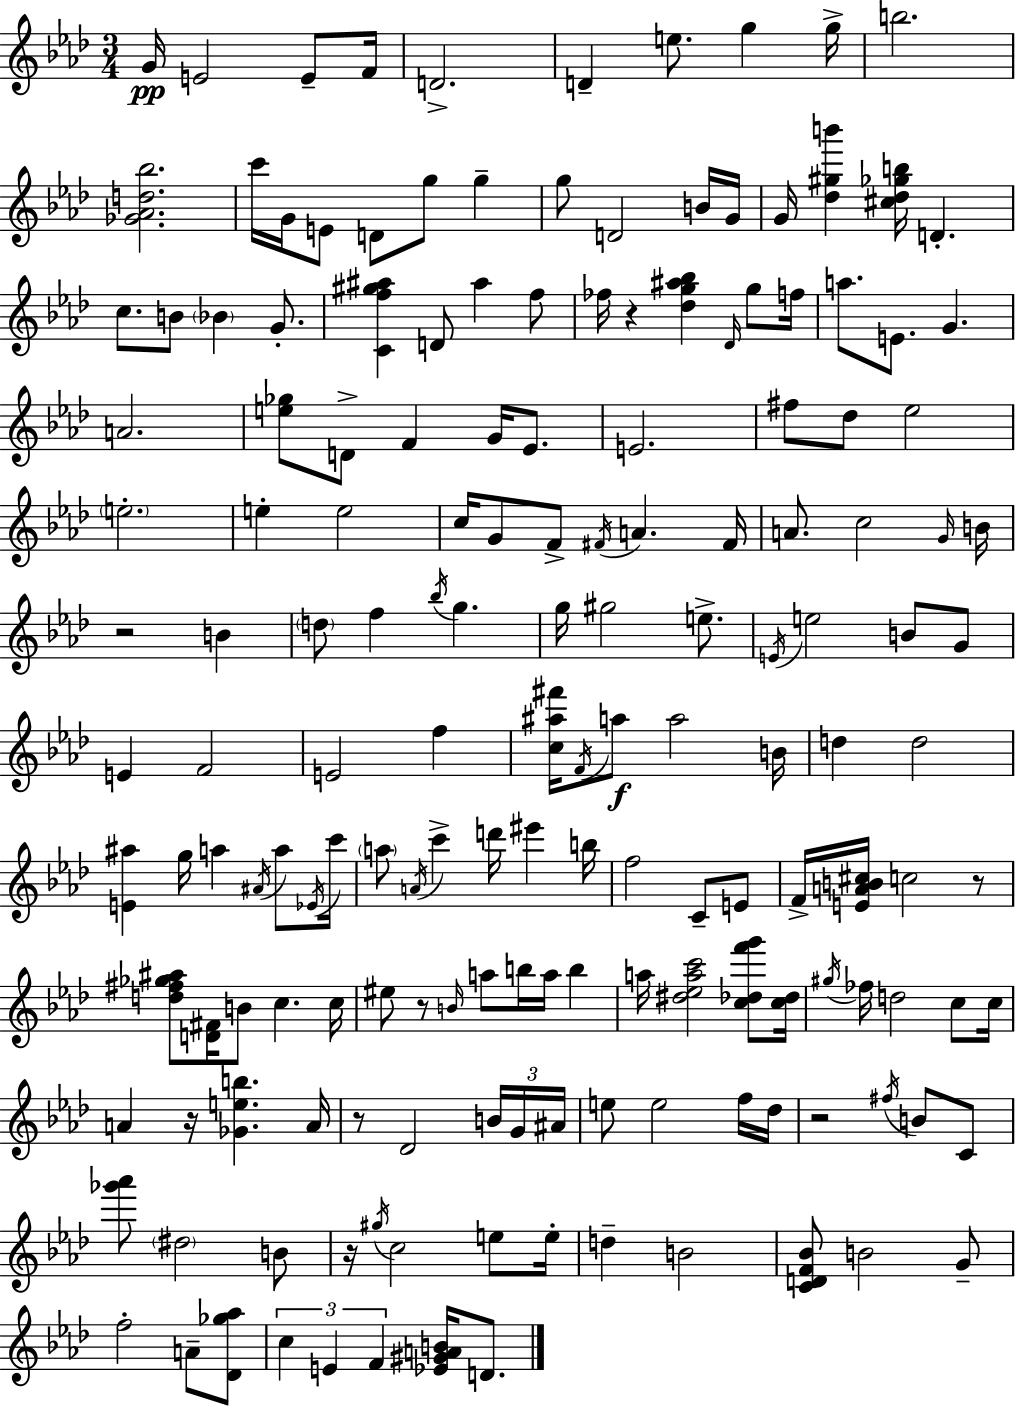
{
  \clef treble
  \numericTimeSignature
  \time 3/4
  \key aes \major
  g'16\pp e'2 e'8-- f'16 | d'2.-> | d'4-- e''8. g''4 g''16-> | b''2. | \break <ges' aes' d'' bes''>2. | c'''16 g'16 e'8 d'8 g''8 g''4-- | g''8 d'2 b'16 g'16 | g'16 <des'' gis'' b'''>4 <cis'' des'' ges'' b''>16 d'4.-. | \break c''8. b'8 \parenthesize bes'4 g'8.-. | <c' f'' gis'' ais''>4 d'8 ais''4 f''8 | fes''16 r4 <des'' g'' ais'' bes''>4 \grace { des'16 } g''8 f''16 | a''8. e'8. g'4. | \break a'2. | <e'' ges''>8 d'8-> f'4 g'16 ees'8. | e'2. | fis''8 des''8 ees''2 | \break \parenthesize e''2.-. | e''4-. e''2 | c''16 g'8 f'8-> \acciaccatura { fis'16 } a'4. fis'16 | a'8. c''2 \grace { g'16 } b'16 | \break r2 b'4 | \parenthesize d''8 f''4 \acciaccatura { bes''16 } g''4. | g''16 gis''2 e''8.-> | \acciaccatura { e'16 } e''2 b'8 g'8 | \break e'4 f'2 | e'2 f''4 | <c'' ais'' fis'''>16 \acciaccatura { f'16 } a''8\f a''2 b'16 | d''4 d''2 | \break <e' ais''>4 g''16 a''4 \acciaccatura { ais'16 } a''8 \acciaccatura { ees'16 } c'''16 | \parenthesize a''8 \acciaccatura { a'16 } c'''4-> d'''16 eis'''4 b''16 | f''2 c'8-- e'8 | f'16-> <e' a' b' cis''>16 c''2 r8 | \break <d'' fis'' ges'' ais''>8 <d' fis'>16 b'8 c''4. c''16 | eis''8 r8 \grace { b'16 } a''8 b''16 a''16 b''4 | a''16 <dis'' ees'' a'' c'''>2 <c'' des'' f''' g'''>8 <c'' des''>16 | \acciaccatura { gis''16 } fes''16 d''2 c''8 c''16 | \break a'4 r16 <ges' e'' b''>4. a'16 | r8 des'2 \tuplet 3/2 { b'16 g'16 ais'16 } | e''8 e''2 f''16 des''16 | r2 \acciaccatura { fis''16 } b'8 c'8 | \break <ges''' aes'''>8 \parenthesize dis''2 b'8 | r16 \acciaccatura { gis''16 } c''2 e''8 e''16-. | d''4-- b'2 | <c' d' f' bes'>8 b'2 g'8-- | \break f''2-. a'8-- <des' ges'' aes''>8 | \tuplet 3/2 { c''4 e'4 f'4 } <ees' gis' a' b'>16 d'8. | \bar "|."
}